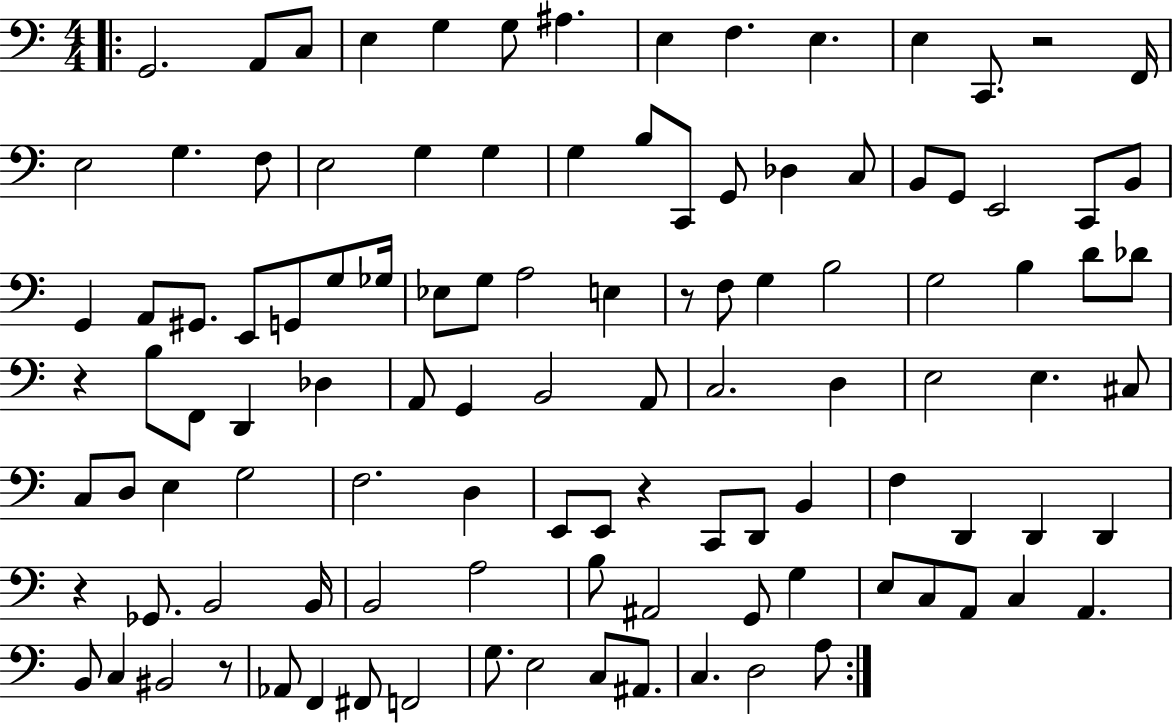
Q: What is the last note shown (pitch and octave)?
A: A3